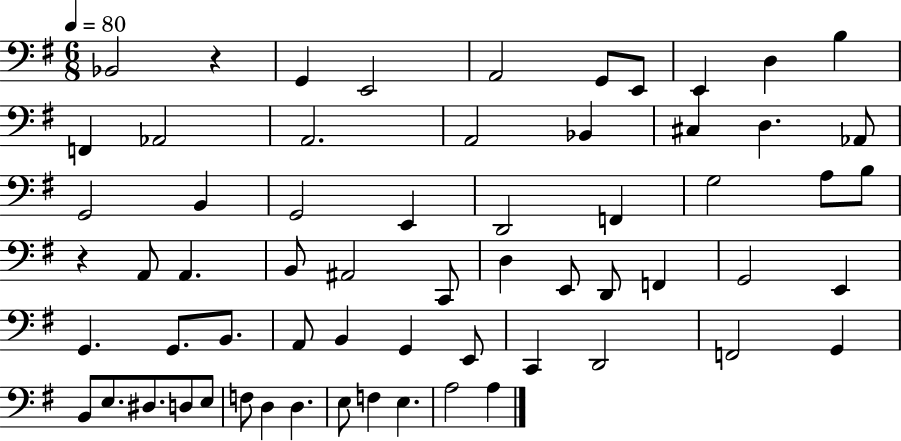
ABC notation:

X:1
T:
M:6/8
L:1/8
Q:1/4=80
K:G clef=bass
_B,,4 z2 | G,,2 E,,4 | A,,4 G,, E,, | E,,2 D,2 B,2 |
=F,,2 _A,,4 | A,,6 | A,,4 _B,,2 | ^C,2 D,3 _A,, |
G,,4 B,,2 | G,,4 E,,2 | D,,4 =F,,2 | G,4 A, B, |
z2 A,, A,,3 | B,, ^A,,4 C,, | D,2 E,, D,, =F,,2 | G,,4 E,,2 |
G,,3 G,,3/2 B,,3/2 | A,, B,,2 G,,2 E,, | C,,2 D,,4 | =F,,4 G,,2 |
B,, E,3/2 ^D,3/2 =D, E, | =F, D,2 D,3 | E, =F,2 E,3 | A,4 A,2 |]